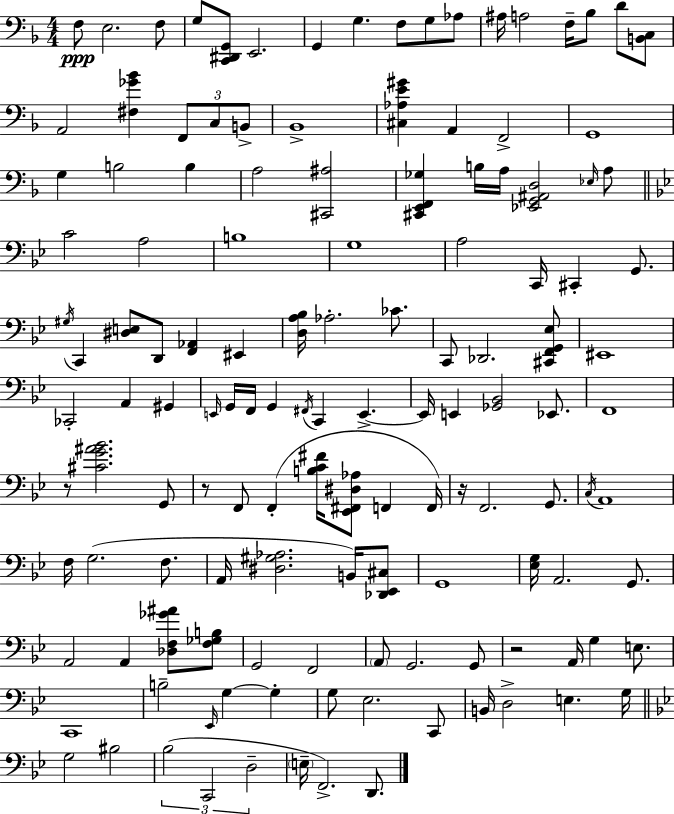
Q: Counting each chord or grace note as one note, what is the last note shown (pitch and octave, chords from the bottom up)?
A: D2